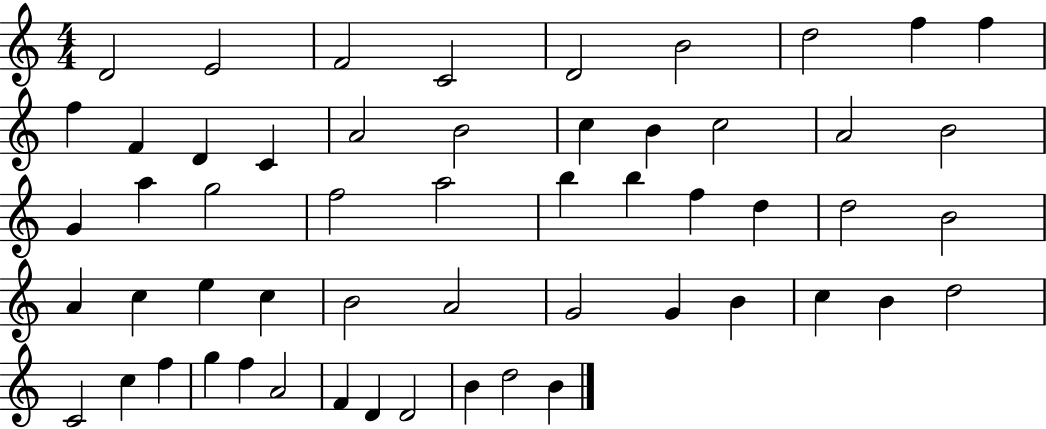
X:1
T:
M:4/4
L:1/8
K:C
D4 E4 | F4 C4 | D4 B4 | d4 f2 f2 |
f2 F2 D2 C2 | A4 B4 | c2 B2 c4 | A4 B4 |
G2 a2 g4 | f4 a4 | b2 b2 f2 d2 | d4 B4 |
A2 c2 e2 c2 | B4 A4 | G4 G2 B2 | c2 B2 d4 |
C4 c2 f2 | g2 f2 A4 | F2 D2 D4 | B2 d4 B2 |]